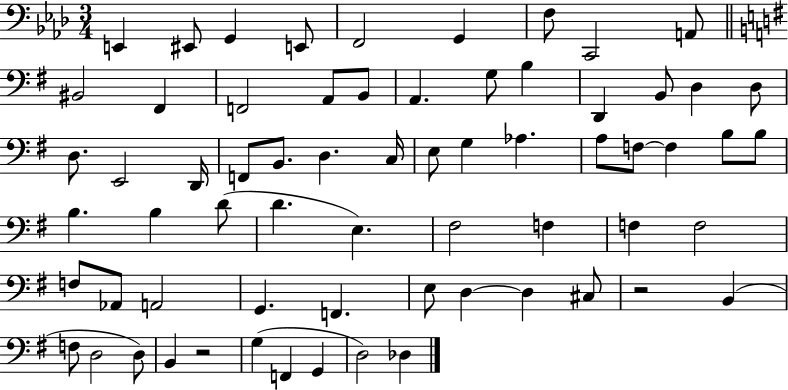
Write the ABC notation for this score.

X:1
T:
M:3/4
L:1/8
K:Ab clef=bass
=E,,2 ^E,, G,,2 =E,, | F,,4 G,,2 | F, C,,4 =A,, ||
K:G clef=bass
^B,,4 F,,2 | =F,,4 A,, B,, | A,,3 G, B,2 | D,,2 B,, D,2 D, |
D,3/2 E,,4 D,,/2 | =F,, B,,3/2 D,3 C,/2 | E, G,2 _A,3 | A, =F,- =F,2 B, B, |
B,3 B,2 (D | D3 E,3) | F,4 =F,2 | =F,2 =F,4 |
=F, _A,, =A,,4 | G,,3 =F,,3 | E, D,2- D,2 ^C, | z4 (B,,2 |
=F, D,4 D,) | B,,2 z4 | (G,2 =F,,2 G,,2 | D,4) _D,2 |]